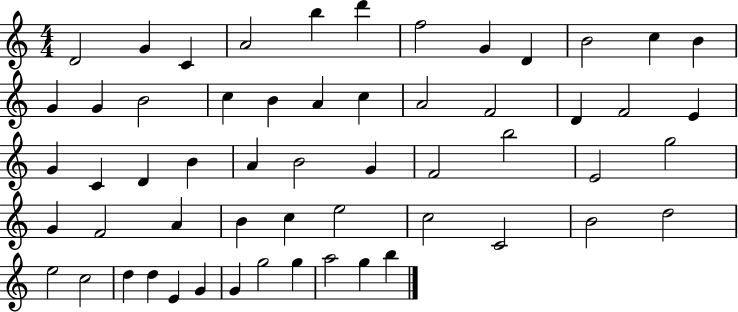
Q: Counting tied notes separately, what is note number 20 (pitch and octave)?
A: A4